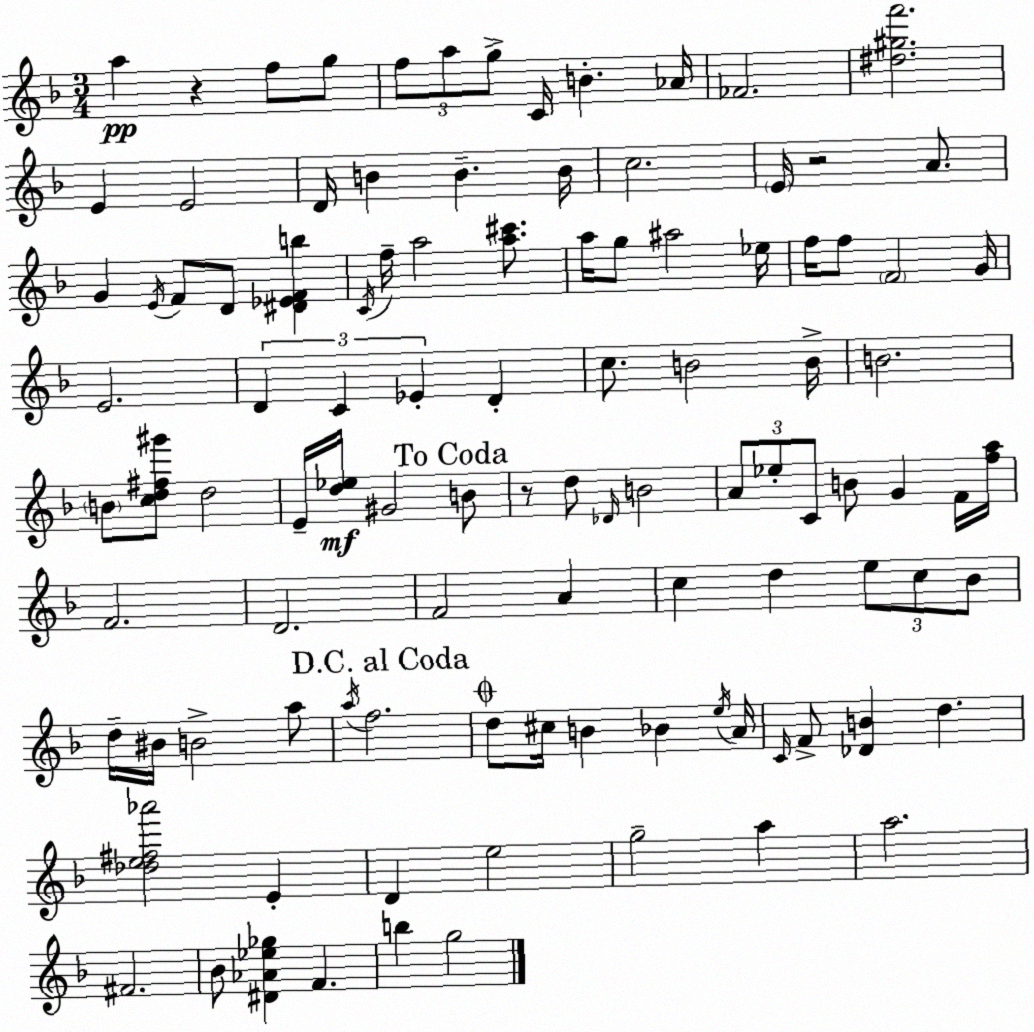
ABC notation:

X:1
T:
M:3/4
L:1/8
K:Dm
!pp!a2 z2 f g | (3f a !accent!g C/2 .=B3 _A/2 | _F6 | [^d^gf']6 |
E2 E4 | D/2 =B2 !tenuto!=B3 =B/2 | c6 | E/2 z4 A3/2 |
G2 {/E/2} F D [^D_EF=b]2 | {/C/2} !tenuto!f/2 a4 [a^c']3/2 | a/2 g ^a4 _e/2 | f/2 f F4 G/2 |
E6 | (3D2 C2 ._E2 .D2 | c3/2 =B4 !accent!=B/2 | =B6 |
=B [cd^f^g'] d4 | !tenuto!E/2 !mf![d_e]/2 ^G4 =B "^To Coda"| z d {_D/2} =B4 | (3A ._e C =B G2 F/2 [fa]/2 |
F6 | D6 | F4 A2 | c2 d2 (3e c B |
!tenuto!d/2 ^B/2 !accent!=B4 a | {/a/2} f6 "^D.C. al Coda"| !coda!d ^c/2 =B2 _B2 {/e/2} A/2 | {C/2} !accent!F [_D=B]2 =d3 |
[_de^f_a']4 .E2 | D2 e4 | !tenuto!g4 a2 | a6 |
^F6 | B [^D_A_e_g]2 F3 | =b2 g4 |]